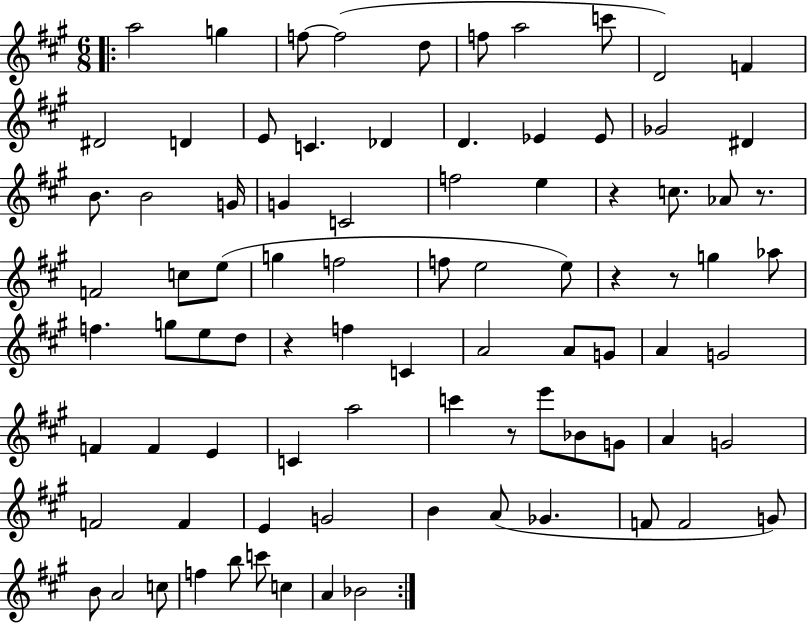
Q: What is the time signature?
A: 6/8